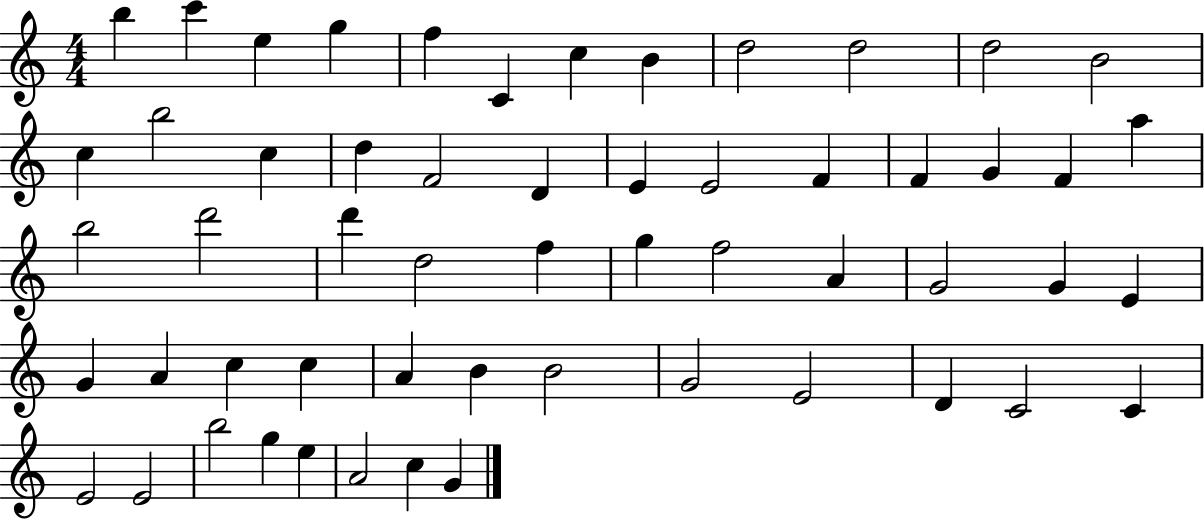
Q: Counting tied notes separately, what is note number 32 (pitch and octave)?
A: F5